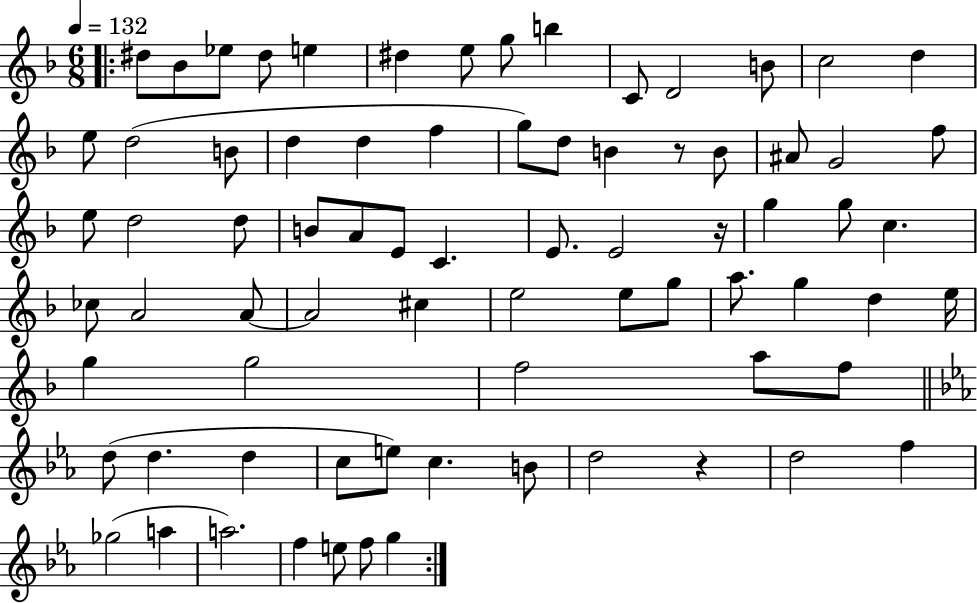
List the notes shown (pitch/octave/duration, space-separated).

D#5/e Bb4/e Eb5/e D#5/e E5/q D#5/q E5/e G5/e B5/q C4/e D4/h B4/e C5/h D5/q E5/e D5/h B4/e D5/q D5/q F5/q G5/e D5/e B4/q R/e B4/e A#4/e G4/h F5/e E5/e D5/h D5/e B4/e A4/e E4/e C4/q. E4/e. E4/h R/s G5/q G5/e C5/q. Cb5/e A4/h A4/e A4/h C#5/q E5/h E5/e G5/e A5/e. G5/q D5/q E5/s G5/q G5/h F5/h A5/e F5/e D5/e D5/q. D5/q C5/e E5/e C5/q. B4/e D5/h R/q D5/h F5/q Gb5/h A5/q A5/h. F5/q E5/e F5/e G5/q